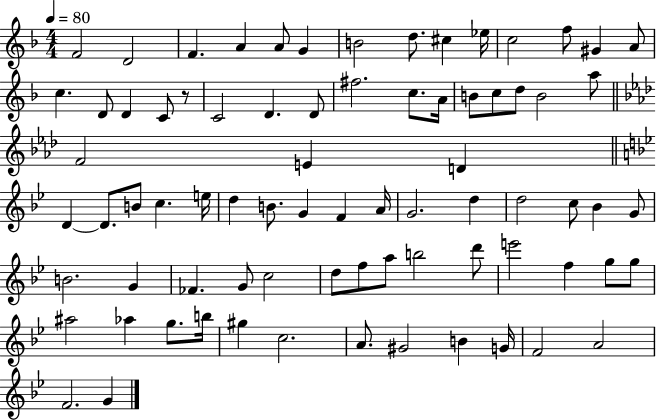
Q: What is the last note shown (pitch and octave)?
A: G4